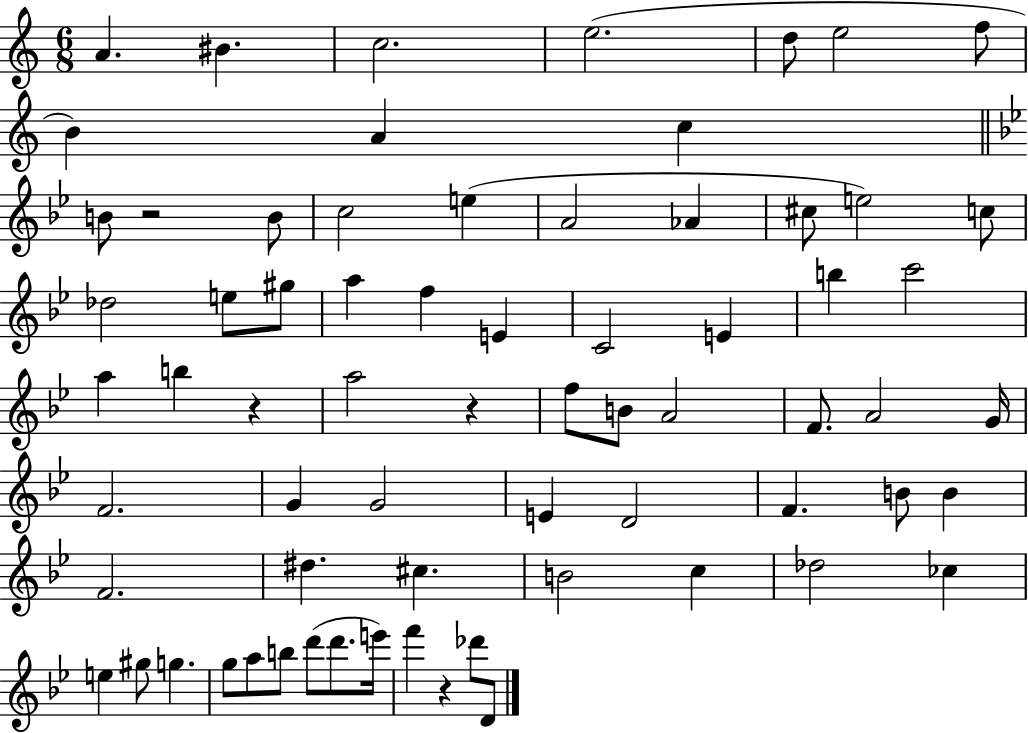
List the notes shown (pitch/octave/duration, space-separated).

A4/q. B#4/q. C5/h. E5/h. D5/e E5/h F5/e B4/q A4/q C5/q B4/e R/h B4/e C5/h E5/q A4/h Ab4/q C#5/e E5/h C5/e Db5/h E5/e G#5/e A5/q F5/q E4/q C4/h E4/q B5/q C6/h A5/q B5/q R/q A5/h R/q F5/e B4/e A4/h F4/e. A4/h G4/s F4/h. G4/q G4/h E4/q D4/h F4/q. B4/e B4/q F4/h. D#5/q. C#5/q. B4/h C5/q Db5/h Cb5/q E5/q G#5/e G5/q. G5/e A5/e B5/e D6/e D6/e. E6/s F6/q R/q Db6/e D4/e